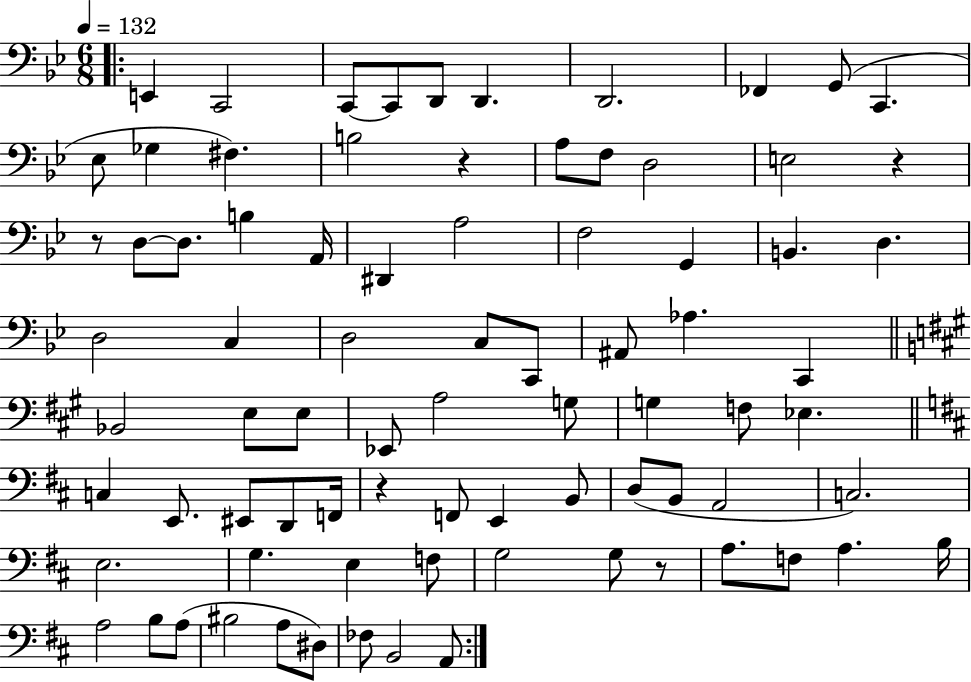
E2/q C2/h C2/e C2/e D2/e D2/q. D2/h. Fb2/q G2/e C2/q. Eb3/e Gb3/q F#3/q. B3/h R/q A3/e F3/e D3/h E3/h R/q R/e D3/e D3/e. B3/q A2/s D#2/q A3/h F3/h G2/q B2/q. D3/q. D3/h C3/q D3/h C3/e C2/e A#2/e Ab3/q. C2/q Bb2/h E3/e E3/e Eb2/e A3/h G3/e G3/q F3/e Eb3/q. C3/q E2/e. E#2/e D2/e F2/s R/q F2/e E2/q B2/e D3/e B2/e A2/h C3/h. E3/h. G3/q. E3/q F3/e G3/h G3/e R/e A3/e. F3/e A3/q. B3/s A3/h B3/e A3/e B#3/h A3/e D#3/e Fb3/e B2/h A2/e